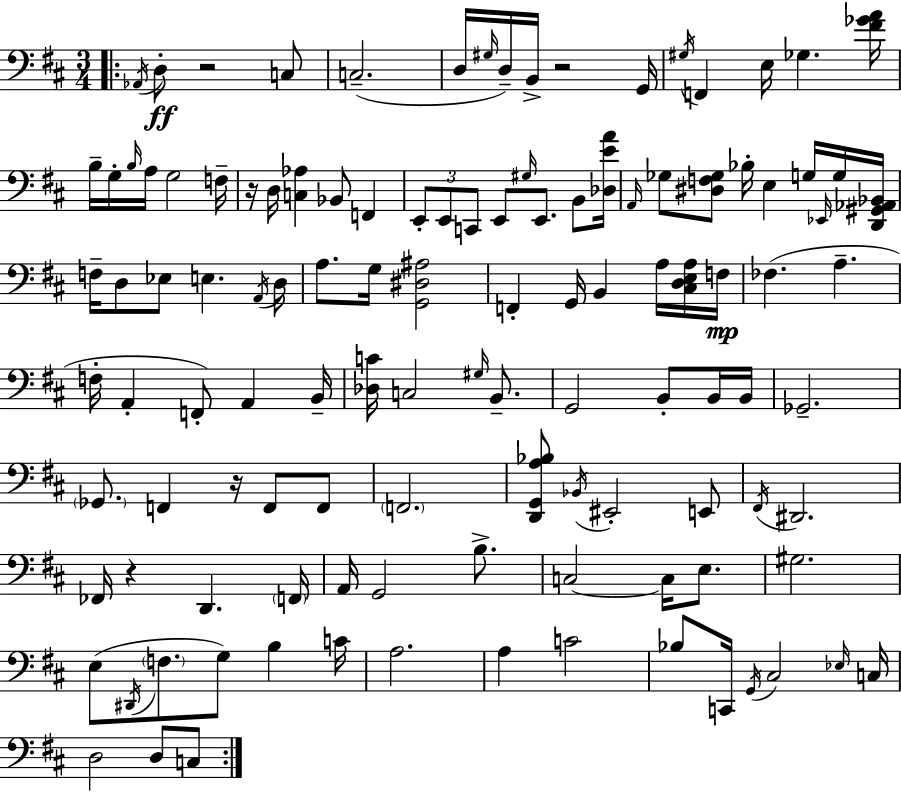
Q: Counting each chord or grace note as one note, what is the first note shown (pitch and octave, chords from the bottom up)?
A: Ab2